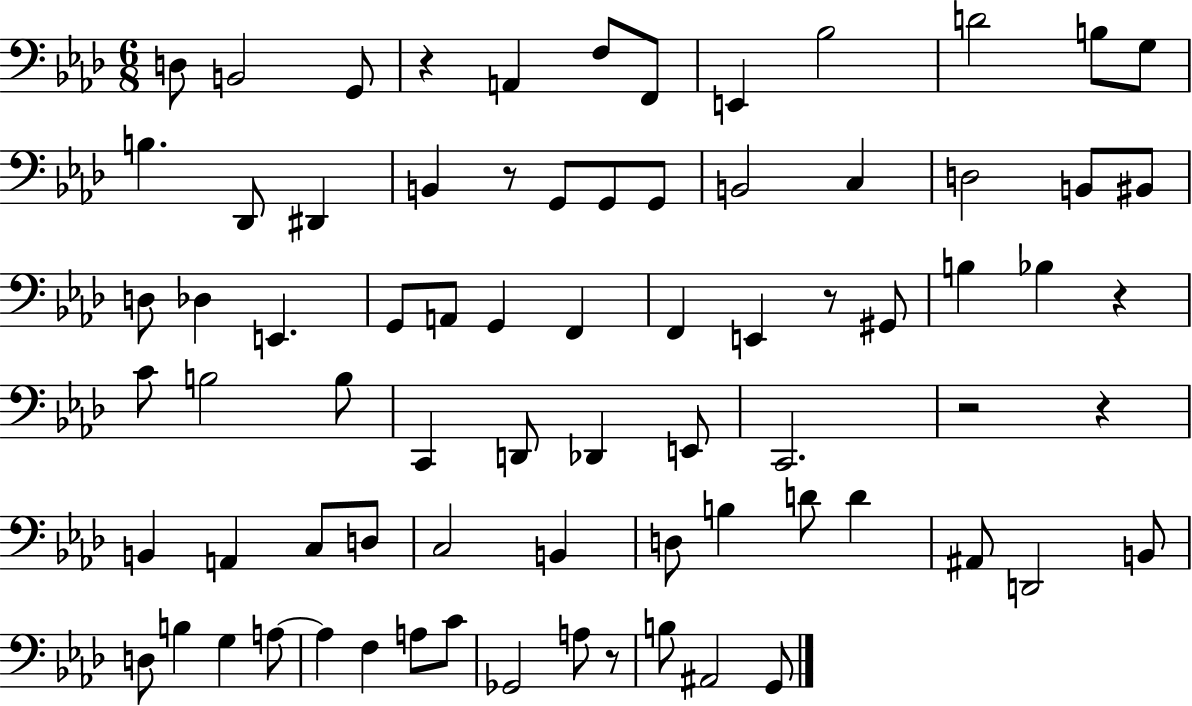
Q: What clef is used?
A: bass